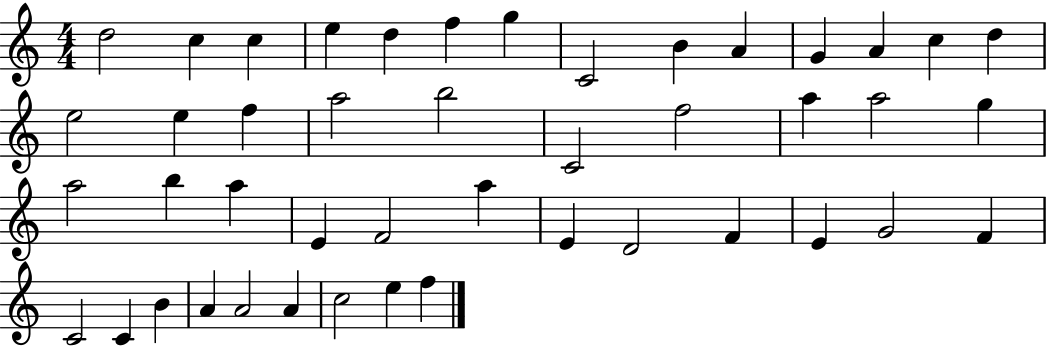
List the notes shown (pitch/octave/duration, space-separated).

D5/h C5/q C5/q E5/q D5/q F5/q G5/q C4/h B4/q A4/q G4/q A4/q C5/q D5/q E5/h E5/q F5/q A5/h B5/h C4/h F5/h A5/q A5/h G5/q A5/h B5/q A5/q E4/q F4/h A5/q E4/q D4/h F4/q E4/q G4/h F4/q C4/h C4/q B4/q A4/q A4/h A4/q C5/h E5/q F5/q